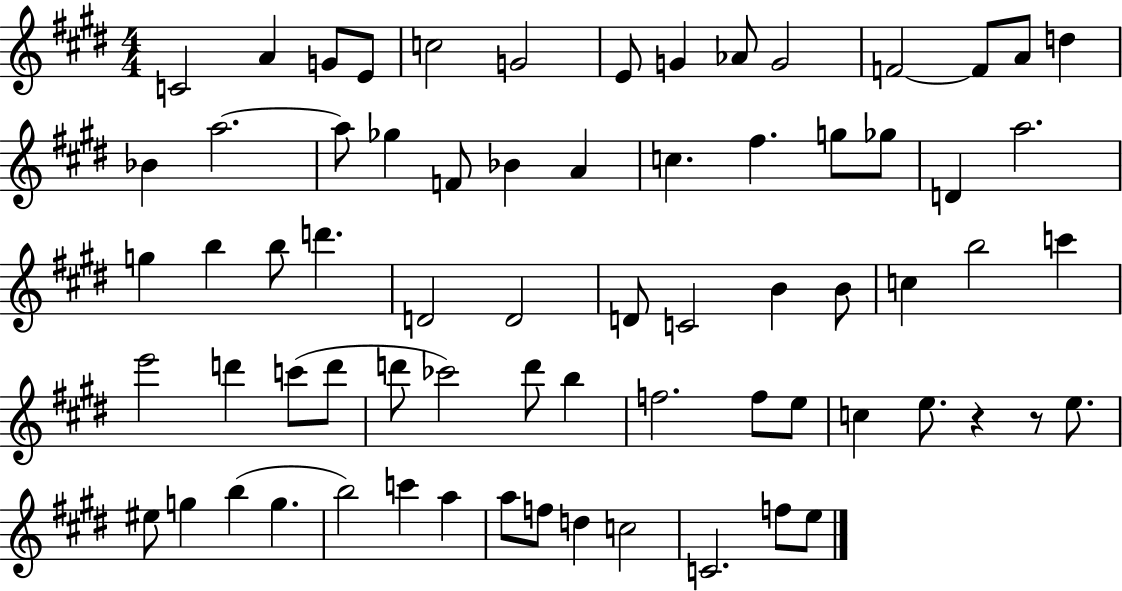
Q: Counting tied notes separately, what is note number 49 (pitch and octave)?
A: F5